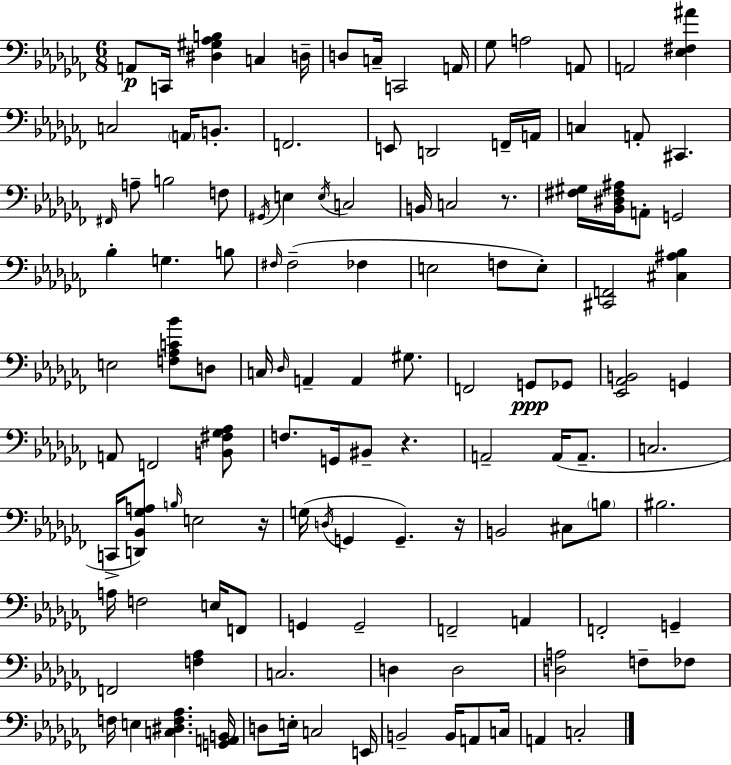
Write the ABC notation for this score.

X:1
T:
M:6/8
L:1/8
K:Abm clef=bass
!p!=A,, =C,,/2 [^D,^G,_A,=B,]2 =C,2 !tenuto!=D,/2 | =D, !tenuto!=C,/2 =C,,4 =A,,/2 | G, =A,4 =A,, | =A,,4 [E,^F,^A]2 |
=C,4 =A,,/2 .=B,,3/2 | =F,,6 | =E,, =D,,4 !tenuto!=F,,/2 =A,,/2 | =C,2 .=A,, ^C,,3 |
{^F,,/2} !tenuto!=A, =B,4 =F, | {/^G,,/2} =E,2 {/=E,/2} =C,4 | =B,,/2 =C,4 z3/2 | [^F,^G,]/2 [B,,^D,^F,^A,]/2 .=A,, =G,,4 |
.B,2 =G,3 =B, | {^F,/2} (!tenuto!^F,4 _F,2 | =E,4 =F, .=E,) | [^C,,=F,,]4 [^C,^A,B,]2 |
=E,4 [=F,A,=CB] =D, | =C,/2 {D,/2} !tenuto!=A,,2 =A,,2 ^G,3/2 | =F,,4 !ppp!=G,, _G,, | [E,,A,,=B,,]4 =G,,2 |
=A,, =F,,4 [=B,,^F,G,_A,] | =F,3/2 =G,,/2 !tenuto!^B,, z3 | !tenuto!=A,,4 (=A,,/2 !tenuto!=A,,3/2 | =C,6 |
!accent!=C,,/2 [=D,,B,,G,=A,]) {=B,/2} =E,4 z/2 | (=G,/2 {/=D,/2} =G,,2 !tenuto!=G,,3) z/2 | =B,,4 ^C, =B, | ^B,6 |
=A,/2 =F,4 =E,/2 =F,, | =G,,2 !tenuto!=G,,4 | !tenuto!=F,,4 =A,,2 | .=F,,4 !tenuto!=G,,2 |
=F,,4 [=F,A,]2 | =C,6 | =D,2 =D,4 | [=D,=A,]4 !tenuto!=F, _F, |
=F,/2 =E,2 [=C,^D,=F,A,]3 [=G,,=A,,=B,,]/2 | =D, .=E,/2 =C,4 =E,,/2 | !tenuto!=B,,4 =B,,/2 =A,, =C,/2 | =A,,2 .=C,4 |]